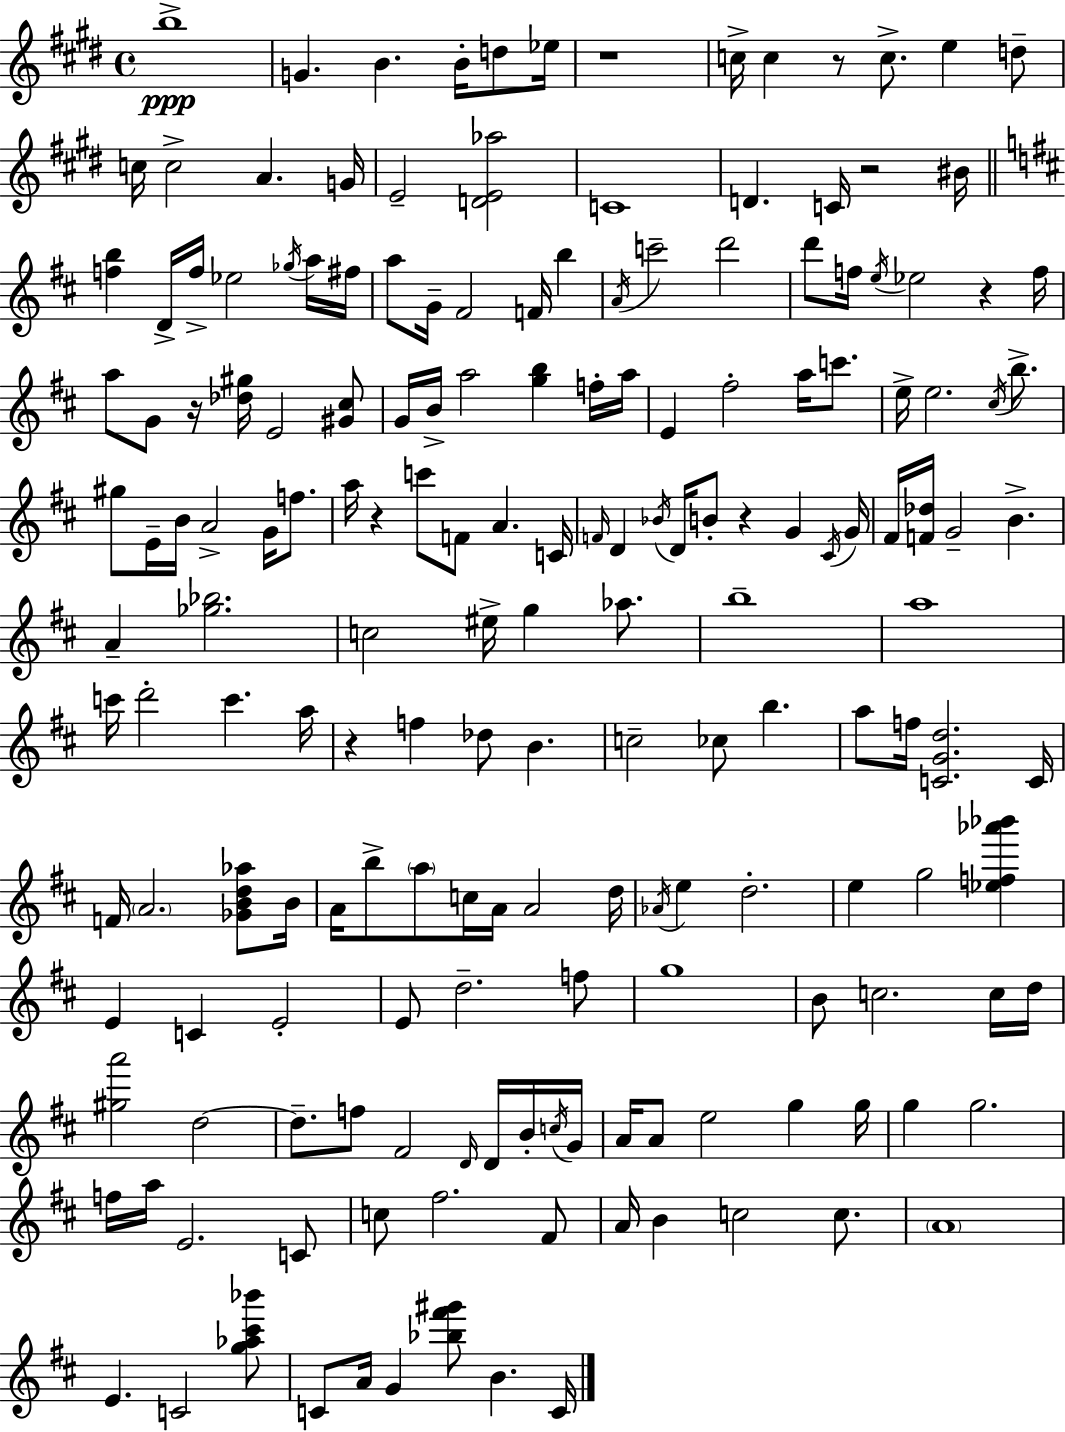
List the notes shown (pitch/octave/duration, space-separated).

B5/w G4/q. B4/q. B4/s D5/e Eb5/s R/w C5/s C5/q R/e C5/e. E5/q D5/e C5/s C5/h A4/q. G4/s E4/h [D4,E4,Ab5]/h C4/w D4/q. C4/s R/h B#4/s [F5,B5]/q D4/s F5/s Eb5/h {Gb5/s} A5/s F#5/s A5/e G4/s F#4/h F4/s B5/q {A4/s} C6/h D6/h D6/e F5/s {E5/s} Eb5/h R/q F5/s A5/e G4/e R/s [Db5,G#5]/s E4/h [G#4,C#5]/e G4/s B4/s A5/h [G5,B5]/q F5/s A5/s E4/q F#5/h A5/s C6/e. E5/s E5/h. {C#5/s} B5/e. G#5/e E4/s B4/s A4/h G4/s F5/e. A5/s R/q C6/e F4/e A4/q. C4/s {F4/s} D4/q {Bb4/s} D4/s B4/e R/q G4/q {C#4/s} G4/s F#4/s [F4,Db5]/s G4/h B4/q. A4/q [Gb5,Bb5]/h. C5/h E#5/s G5/q Ab5/e. B5/w A5/w C6/s D6/h C6/q. A5/s R/q F5/q Db5/e B4/q. C5/h Cb5/e B5/q. A5/e F5/s [C4,G4,D5]/h. C4/s F4/s A4/h. [Gb4,B4,D5,Ab5]/e B4/s A4/s B5/e A5/e C5/s A4/s A4/h D5/s {Ab4/s} E5/q D5/h. E5/q G5/h [Eb5,F5,Ab6,Bb6]/q E4/q C4/q E4/h E4/e D5/h. F5/e G5/w B4/e C5/h. C5/s D5/s [G#5,A6]/h D5/h D5/e. F5/e F#4/h {D4/s} D4/s B4/s {C5/s} G4/s A4/s A4/e E5/h G5/q G5/s G5/q G5/h. F5/s A5/s E4/h. C4/e C5/e F#5/h. F#4/e A4/s B4/q C5/h C5/e. A4/w E4/q. C4/h [G5,Ab5,C#6,Bb6]/e C4/e A4/s G4/q [Bb5,F#6,G#6]/e B4/q. C4/s